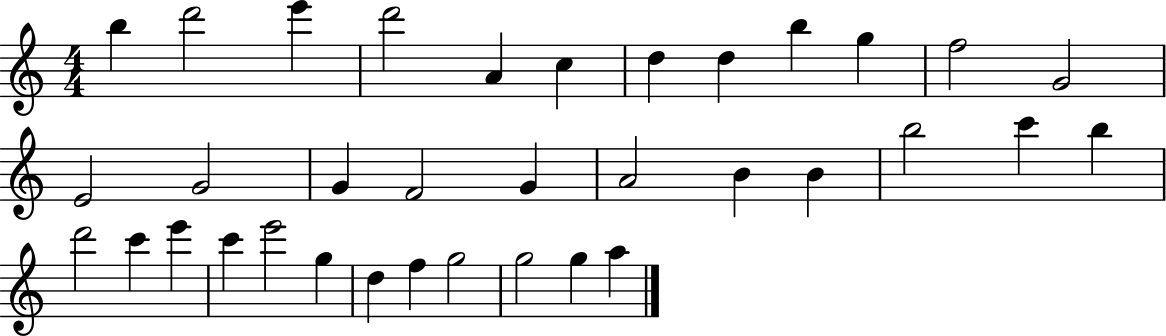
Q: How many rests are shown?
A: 0